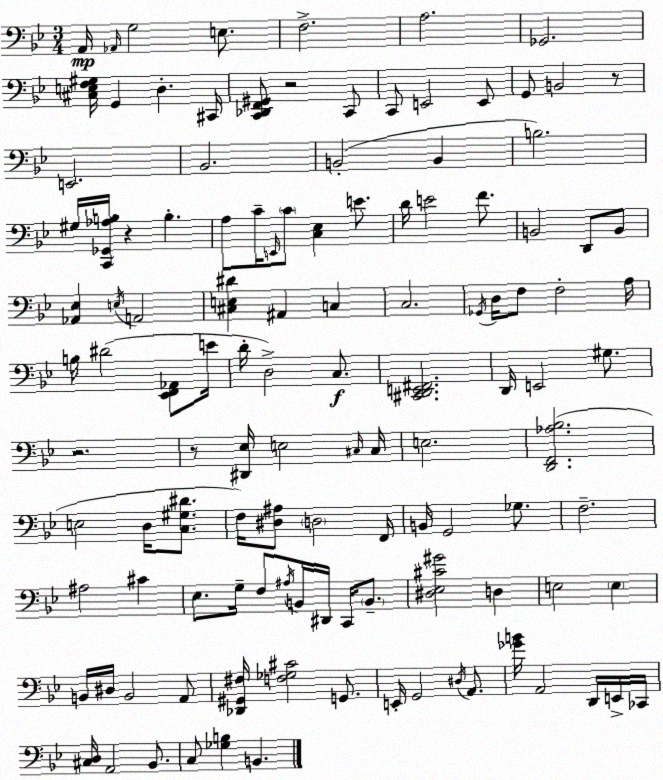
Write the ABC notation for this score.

X:1
T:
M:3/4
L:1/8
K:Bb clef=bass
!mp!A,,/2 {_A,,/2} G,4 =E,3/2 | !accent!F,6 | A,6 | _G,,6 |
[^C,=E,F,^G,]/2 =G,,2 .D,3 ^C,,/2 | [C,,_D,,F,,^G,,] z4 C,, | C,, =E,,4 =E,, | G,, =B,,4 z |
=E,,6 | B,,6 | (.=B,,4 =B,,2 | =B,6) |
^G,/2 [C,,_G,,_A,=B,]/2 z2 .=B,3 | A, !tenuto!C/2 {=E,,/2} C [C,_E,]2 =E3/2 | D/2 =E4 F3/2 | =B,,4 D,, =B,, |
[_A,,E,]2 {/=E,/2} =A,,4 | [^C,=E,^D]2 ^A,,2 =C,2 | C,6 | {/_G,,/2} D,/2 F, .F,4 A,/2 |
=B,/2 (^D4 [E,,F,,_A,,] =E/2 | .D/2 !accent!D,4) !f!C,3/2 | [^C,,D,,=E,,^F,,]6 | D,,/2 =E,,4 ^G,3/2 |
z6 | z [^D,,E,]/2 =E,4 {^C,/2} ^C,/2 | =E,6 | ([D,,F,,_A,B,]6 |
=E,4 D,/2 [C,^G,^D]3/2 | F,/2) [^D,^A,] =D,4 F,,/2 | =B,,/2 G,,4 _G,3/2 | !tenuto!F,6 |
^A,4 ^C2 | E,3/2 !tenuto!G,/2 F, {/^A,/2} =B,,/2 ^D,,/2 C,,/2 !tenuto!=B,,3/2 | [^D,E,^C^G]4 =D,2 | =E,4 =E,2 |
=B,,/2 ^D,/2 =B,,4 A,, | [_D,,^G,,^F,]/2 [=F,_G,^C]4 =G,,3/2 | .=E,,/2 G,,4 {/^D,/2} A,,3/2 | [_G=B]/2 A,,4 D,,/2 !accent!=E,,/2 _C,,/2 |
[^C,D,]/2 A,,4 B,,3/2 | C, [_G,=B,]2 =B,,3 |]